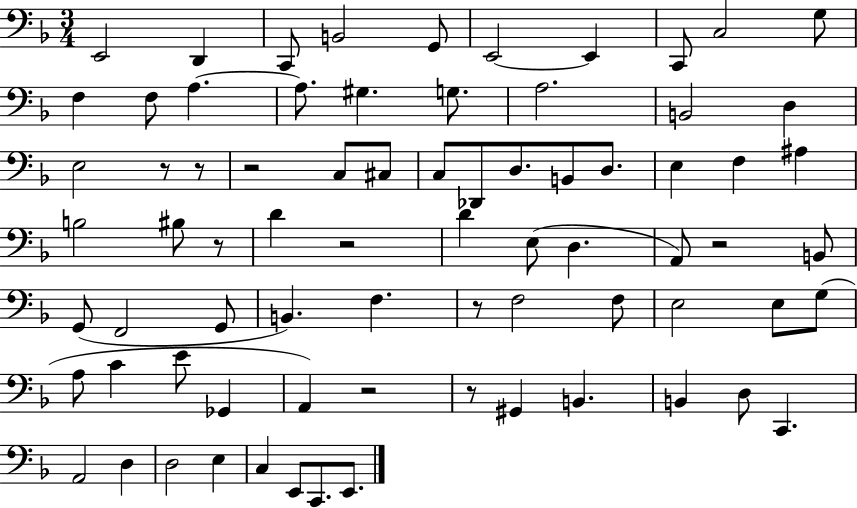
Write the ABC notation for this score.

X:1
T:
M:3/4
L:1/8
K:F clef=bass
E,,4 D,,2 | C,, =B,,4 G,, | E,,4- E,,2 | C,, C,4 G, |
F,2 F, A,3- | A,3/2 ^G,3 =G,3/2 | A,6 | =B,,4 D,2 |
E,4 z z | z4 C, ^C, | C, _D,, =D,3/2 =B,, =D,3/2 | E,2 F,2 ^A,2 |
=B,4 ^B, z | D2 z4 | D2 (E, D,3 | A,,) z4 =B,, |
(G,, F,,4 G,, | =B,,3) F,3 | z F,4 F, | E,4 E, (G, |
A, C2 E _G,,2 | A,,2) z4 | z ^G,,2 =B,,3 | =B,,2 D, C,,3 |
A,,4 D,2 | D,4 E,2 | C,2 E,, C,,3/2 E,,3/2 |]